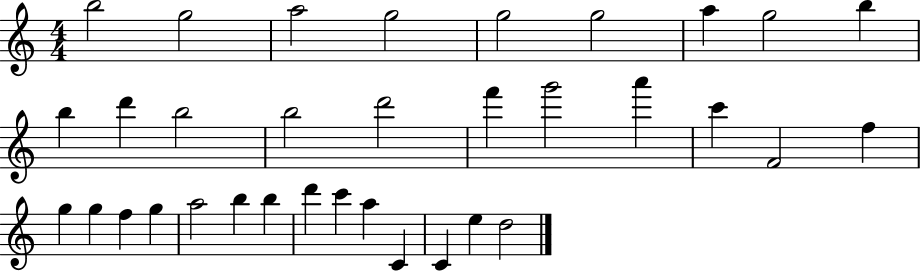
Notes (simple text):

B5/h G5/h A5/h G5/h G5/h G5/h A5/q G5/h B5/q B5/q D6/q B5/h B5/h D6/h F6/q G6/h A6/q C6/q F4/h F5/q G5/q G5/q F5/q G5/q A5/h B5/q B5/q D6/q C6/q A5/q C4/q C4/q E5/q D5/h